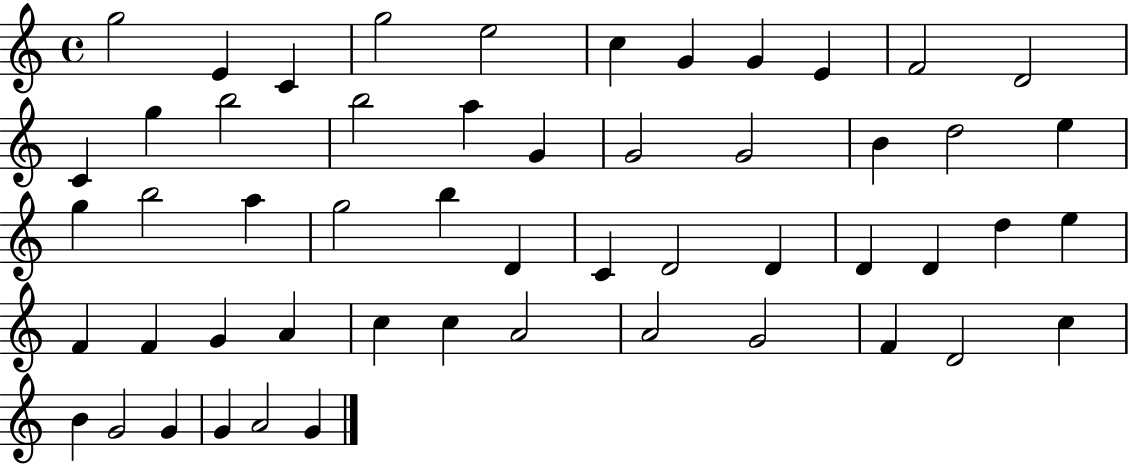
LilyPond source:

{
  \clef treble
  \time 4/4
  \defaultTimeSignature
  \key c \major
  g''2 e'4 c'4 | g''2 e''2 | c''4 g'4 g'4 e'4 | f'2 d'2 | \break c'4 g''4 b''2 | b''2 a''4 g'4 | g'2 g'2 | b'4 d''2 e''4 | \break g''4 b''2 a''4 | g''2 b''4 d'4 | c'4 d'2 d'4 | d'4 d'4 d''4 e''4 | \break f'4 f'4 g'4 a'4 | c''4 c''4 a'2 | a'2 g'2 | f'4 d'2 c''4 | \break b'4 g'2 g'4 | g'4 a'2 g'4 | \bar "|."
}